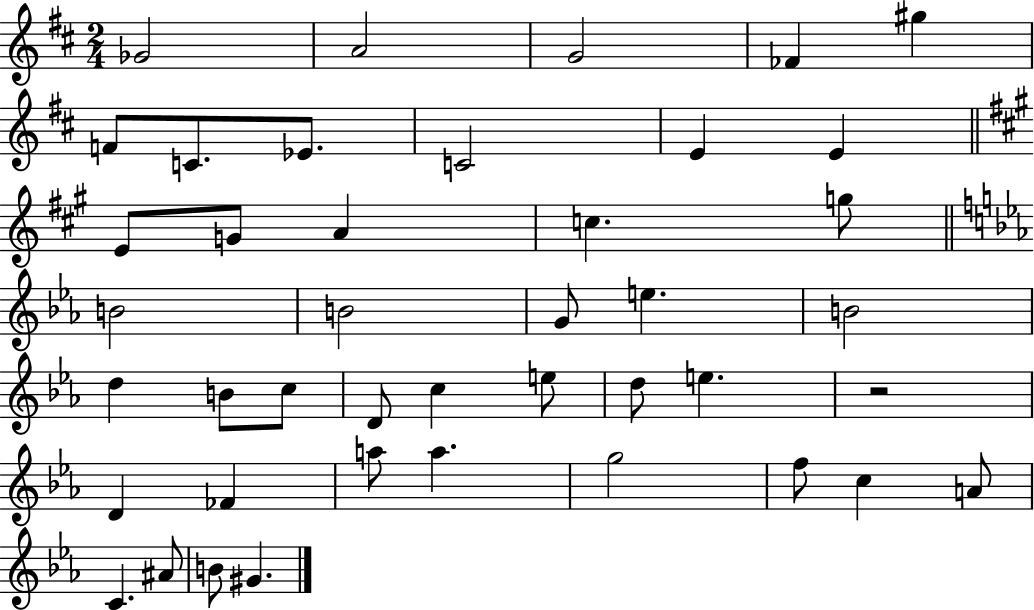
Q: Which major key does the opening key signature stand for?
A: D major